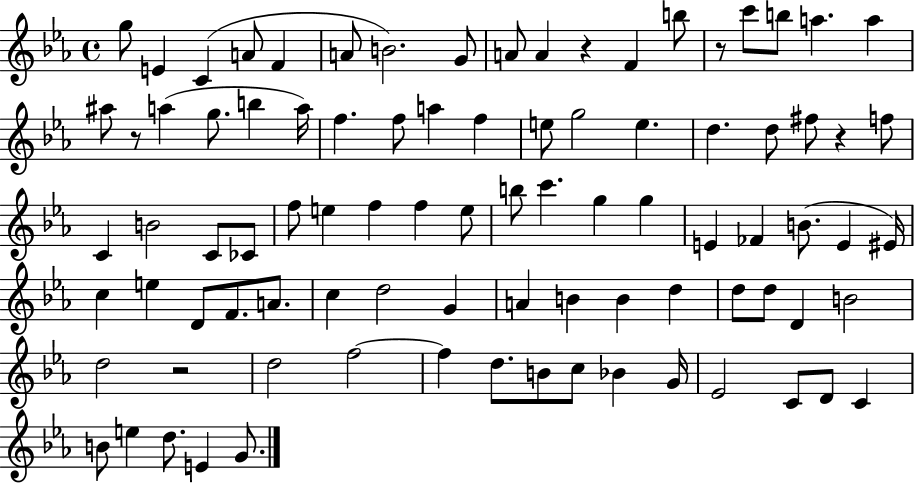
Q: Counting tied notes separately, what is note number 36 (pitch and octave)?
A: Cb4